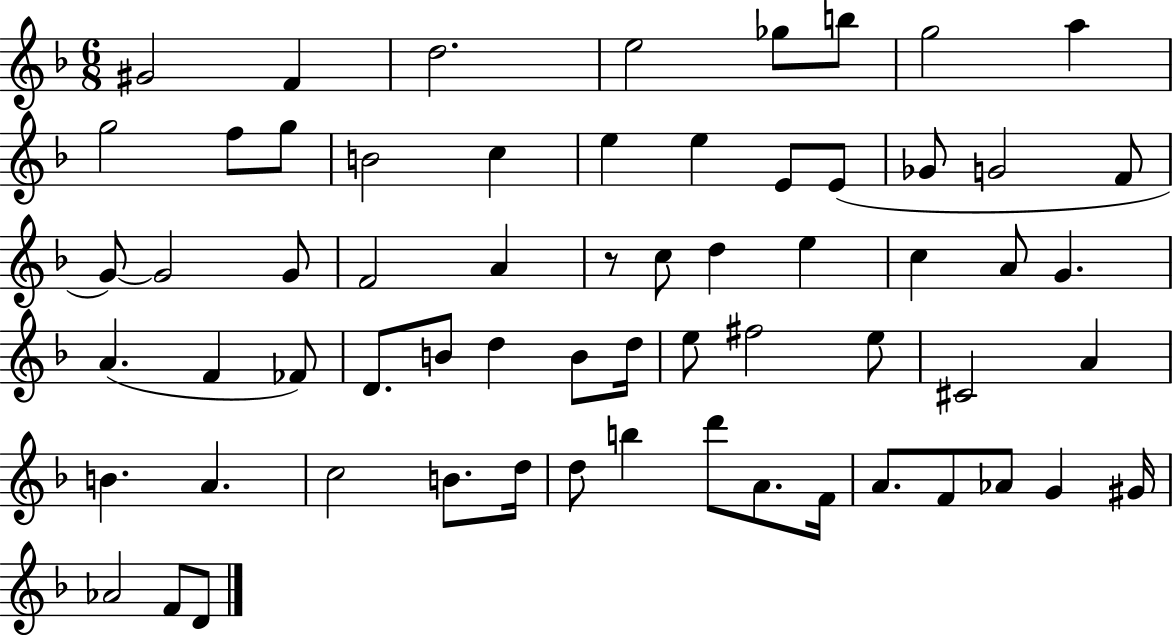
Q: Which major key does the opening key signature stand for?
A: F major